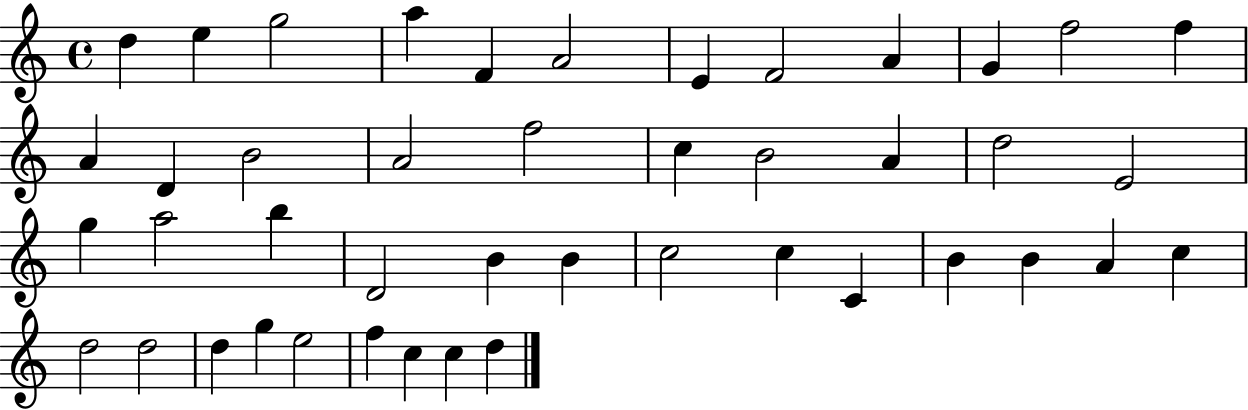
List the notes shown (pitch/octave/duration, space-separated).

D5/q E5/q G5/h A5/q F4/q A4/h E4/q F4/h A4/q G4/q F5/h F5/q A4/q D4/q B4/h A4/h F5/h C5/q B4/h A4/q D5/h E4/h G5/q A5/h B5/q D4/h B4/q B4/q C5/h C5/q C4/q B4/q B4/q A4/q C5/q D5/h D5/h D5/q G5/q E5/h F5/q C5/q C5/q D5/q